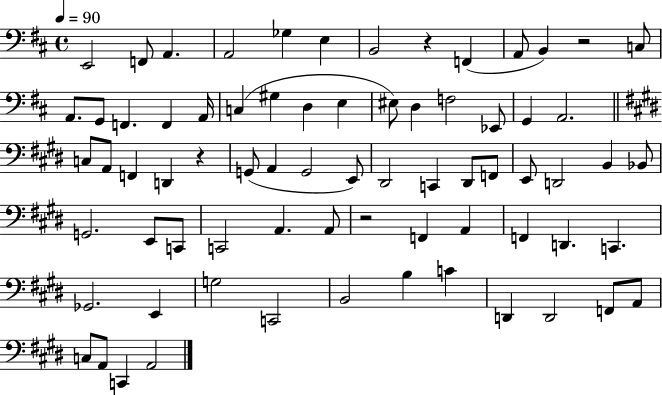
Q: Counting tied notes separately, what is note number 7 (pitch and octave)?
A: B2